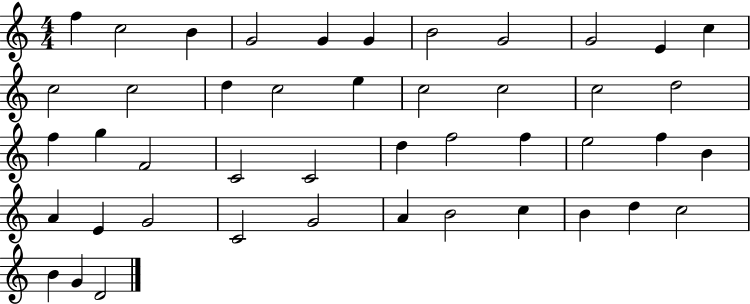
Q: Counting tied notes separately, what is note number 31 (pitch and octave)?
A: B4